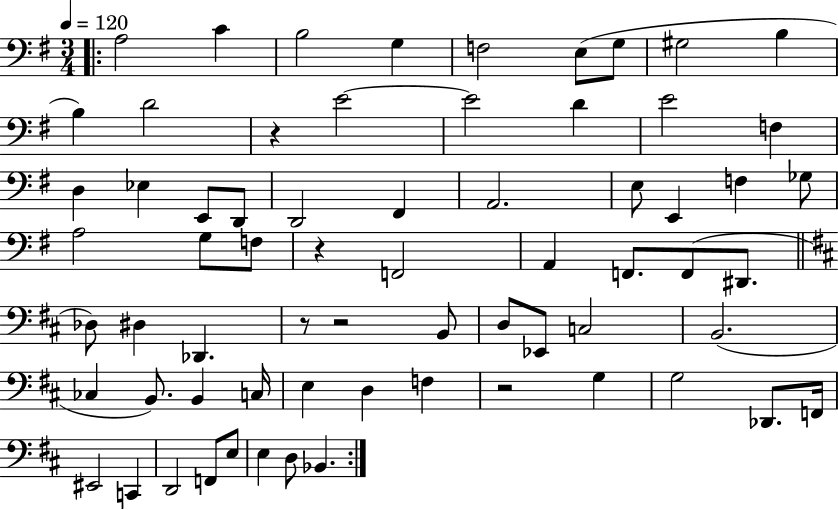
{
  \clef bass
  \numericTimeSignature
  \time 3/4
  \key g \major
  \tempo 4 = 120
  \repeat volta 2 { \bar ".|:" a2 c'4 | b2 g4 | f2 e8( g8 | gis2 b4 | \break b4) d'2 | r4 e'2~ | e'2 d'4 | e'2 f4 | \break d4 ees4 e,8 d,8 | d,2 fis,4 | a,2. | e8 e,4 f4 ges8 | \break a2 g8 f8 | r4 f,2 | a,4 f,8. f,8( dis,8. | \bar "||" \break \key d \major des8) dis4 des,4. | r8 r2 b,8 | d8 ees,8 c2 | b,2.( | \break ces4 b,8.) b,4 c16 | e4 d4 f4 | r2 g4 | g2 des,8. f,16 | \break eis,2 c,4 | d,2 f,8 e8 | e4 d8 bes,4. | }
}